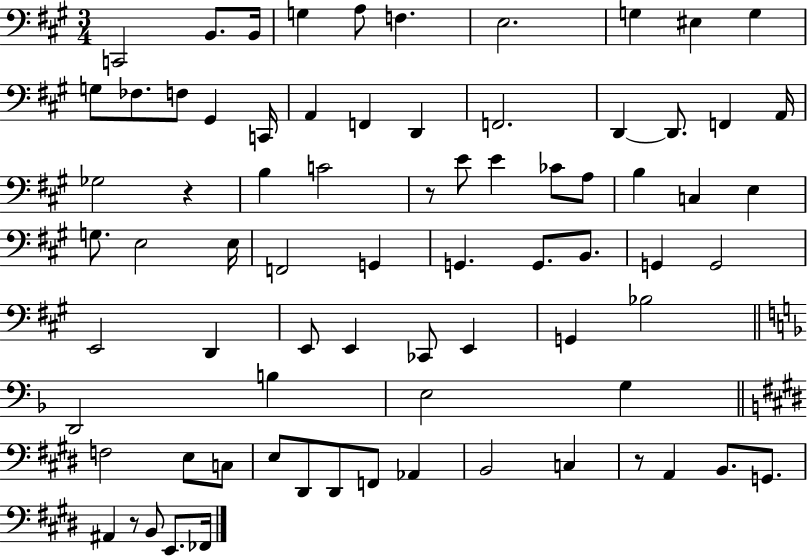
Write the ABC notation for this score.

X:1
T:
M:3/4
L:1/8
K:A clef=bass
=C,,4 B,,3/2 B,,/2 | =G,2 A, =F,3 | E,6 | =G,2 ^E,2 =G,2 |
=G, _F,3/2 =F, ^G,,2 =C,,/2 | A,,2 =F,,2 D,,2 | =F,,6 | D,,2- D,,3/2 =F,,2 A,,/2 |
_G,4 z2 | B,2 =C4 | z E E2 _C A, | B,2 =C,2 E,2 |
=G,3/2 E,4 E,/2 | =F,,4 =G,,2 | =G,,3 =G,,3/2 B,,3/2 | =G,,2 =G,,4 |
E,,4 D,,2 | E,, E,,2 _C,, E,,2 | =G,,2 _B,4 ||
K:F clef=bass
D,,4 =B,2 | E,4 G,2 ||
K:E clef=bass
=F,4 E, =C, | E, D,, D,, =F,, _A,,2 | B,,4 =C,2 | z A,,2 B,,3/2 =G,,3/2 |
^A,,2 z B,, E,,3/2 _F,,/2 |]